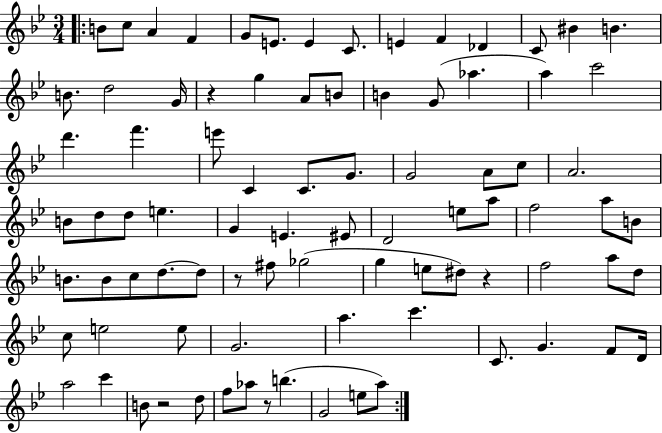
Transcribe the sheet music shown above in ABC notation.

X:1
T:
M:3/4
L:1/8
K:Bb
|: =B c A2 F2 | G =E3/2 =E2 C3/2 | =E2 F2 _D2 | C ^B2 =B3 |
=B3/2 d4 G/2 | z2 g2 A =B | =B2 (G _a3 | a2) c'4 |
d'3 f'3 | =e' C2 C3/2 G3/2 | G4 A c | A6 |
=B d d =e3 | G2 =E3 ^E | D4 =e a | f4 a =B |
=B3/2 =B c d3/2- d | z ^f (_g4 | g2 =e ^d) z2 | f4 a d |
c =e4 =e | G6 | a3 c'3 | C3/2 G3 F D/2 |
a4 c'2 | =B z4 d | f _a z (=b3 | G4 =e a) :|